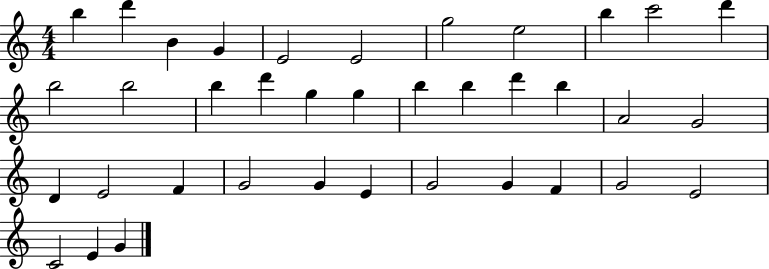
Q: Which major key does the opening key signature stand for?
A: C major